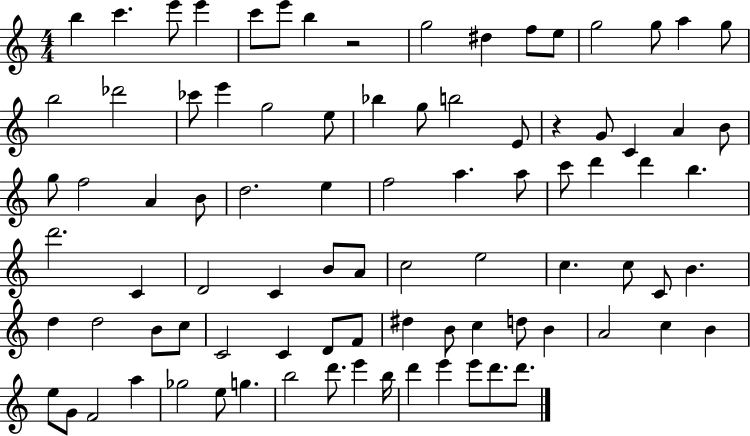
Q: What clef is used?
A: treble